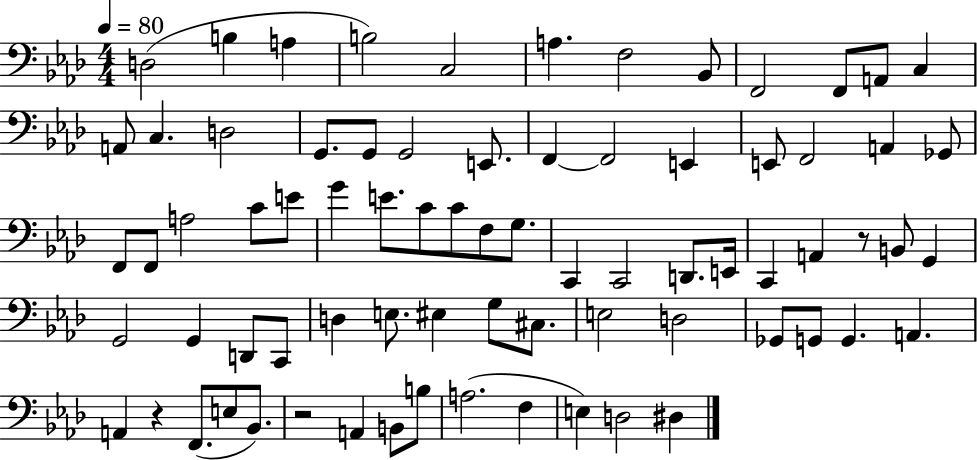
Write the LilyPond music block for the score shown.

{
  \clef bass
  \numericTimeSignature
  \time 4/4
  \key aes \major
  \tempo 4 = 80
  d2( b4 a4 | b2) c2 | a4. f2 bes,8 | f,2 f,8 a,8 c4 | \break a,8 c4. d2 | g,8. g,8 g,2 e,8. | f,4~ f,2 e,4 | e,8 f,2 a,4 ges,8 | \break f,8 f,8 a2 c'8 e'8 | g'4 e'8. c'8 c'8 f8 g8. | c,4 c,2 d,8. e,16 | c,4 a,4 r8 b,8 g,4 | \break g,2 g,4 d,8 c,8 | d4 e8. eis4 g8 cis8. | e2 d2 | ges,8 g,8 g,4. a,4. | \break a,4 r4 f,8.( e8 bes,8.) | r2 a,4 b,8 b8 | a2.( f4 | e4) d2 dis4 | \break \bar "|."
}